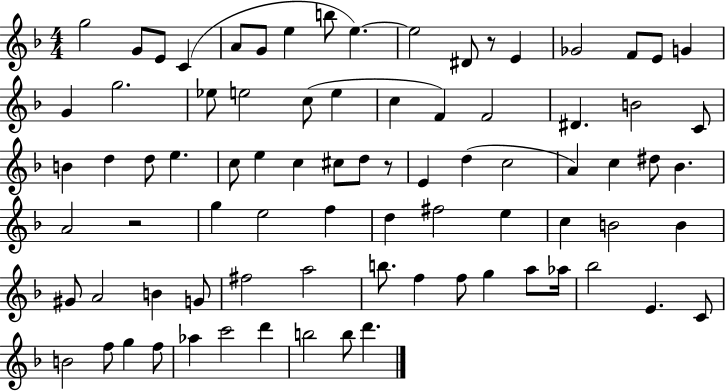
G5/h G4/e E4/e C4/q A4/e G4/e E5/q B5/e E5/q. E5/h D#4/e R/e E4/q Gb4/h F4/e E4/e G4/q G4/q G5/h. Eb5/e E5/h C5/e E5/q C5/q F4/q F4/h D#4/q. B4/h C4/e B4/q D5/q D5/e E5/q. C5/e E5/q C5/q C#5/e D5/e R/e E4/q D5/q C5/h A4/q C5/q D#5/e Bb4/q. A4/h R/h G5/q E5/h F5/q D5/q F#5/h E5/q C5/q B4/h B4/q G#4/e A4/h B4/q G4/e F#5/h A5/h B5/e. F5/q F5/e G5/q A5/e Ab5/s Bb5/h E4/q. C4/e B4/h F5/e G5/q F5/e Ab5/q C6/h D6/q B5/h B5/e D6/q.